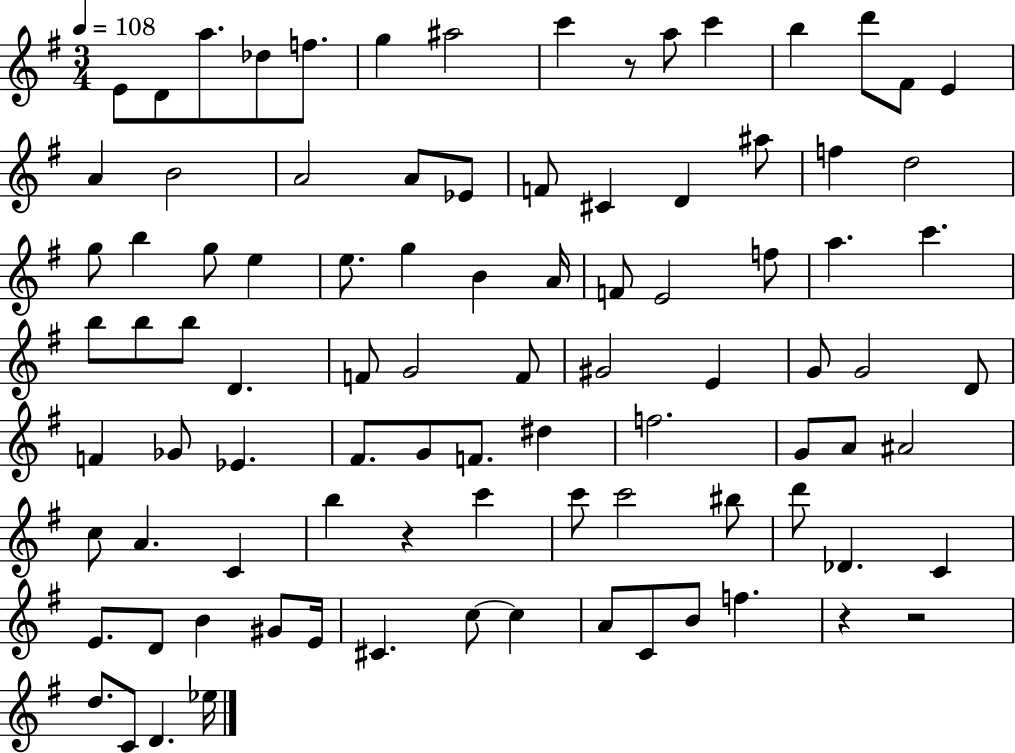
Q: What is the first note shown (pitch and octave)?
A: E4